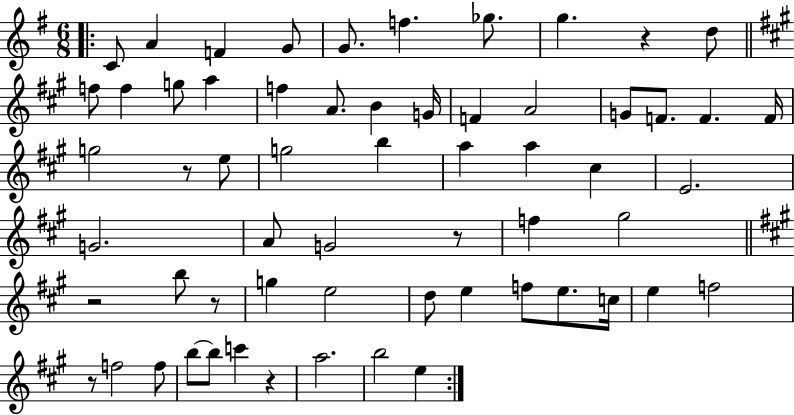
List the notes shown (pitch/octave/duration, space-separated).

C4/e A4/q F4/q G4/e G4/e. F5/q. Gb5/e. G5/q. R/q D5/e F5/e F5/q G5/e A5/q F5/q A4/e. B4/q G4/s F4/q A4/h G4/e F4/e. F4/q. F4/s G5/h R/e E5/e G5/h B5/q A5/q A5/q C#5/q E4/h. G4/h. A4/e G4/h R/e F5/q G#5/h R/h B5/e R/e G5/q E5/h D5/e E5/q F5/e E5/e. C5/s E5/q F5/h R/e F5/h F5/e B5/e B5/e C6/q R/q A5/h. B5/h E5/q